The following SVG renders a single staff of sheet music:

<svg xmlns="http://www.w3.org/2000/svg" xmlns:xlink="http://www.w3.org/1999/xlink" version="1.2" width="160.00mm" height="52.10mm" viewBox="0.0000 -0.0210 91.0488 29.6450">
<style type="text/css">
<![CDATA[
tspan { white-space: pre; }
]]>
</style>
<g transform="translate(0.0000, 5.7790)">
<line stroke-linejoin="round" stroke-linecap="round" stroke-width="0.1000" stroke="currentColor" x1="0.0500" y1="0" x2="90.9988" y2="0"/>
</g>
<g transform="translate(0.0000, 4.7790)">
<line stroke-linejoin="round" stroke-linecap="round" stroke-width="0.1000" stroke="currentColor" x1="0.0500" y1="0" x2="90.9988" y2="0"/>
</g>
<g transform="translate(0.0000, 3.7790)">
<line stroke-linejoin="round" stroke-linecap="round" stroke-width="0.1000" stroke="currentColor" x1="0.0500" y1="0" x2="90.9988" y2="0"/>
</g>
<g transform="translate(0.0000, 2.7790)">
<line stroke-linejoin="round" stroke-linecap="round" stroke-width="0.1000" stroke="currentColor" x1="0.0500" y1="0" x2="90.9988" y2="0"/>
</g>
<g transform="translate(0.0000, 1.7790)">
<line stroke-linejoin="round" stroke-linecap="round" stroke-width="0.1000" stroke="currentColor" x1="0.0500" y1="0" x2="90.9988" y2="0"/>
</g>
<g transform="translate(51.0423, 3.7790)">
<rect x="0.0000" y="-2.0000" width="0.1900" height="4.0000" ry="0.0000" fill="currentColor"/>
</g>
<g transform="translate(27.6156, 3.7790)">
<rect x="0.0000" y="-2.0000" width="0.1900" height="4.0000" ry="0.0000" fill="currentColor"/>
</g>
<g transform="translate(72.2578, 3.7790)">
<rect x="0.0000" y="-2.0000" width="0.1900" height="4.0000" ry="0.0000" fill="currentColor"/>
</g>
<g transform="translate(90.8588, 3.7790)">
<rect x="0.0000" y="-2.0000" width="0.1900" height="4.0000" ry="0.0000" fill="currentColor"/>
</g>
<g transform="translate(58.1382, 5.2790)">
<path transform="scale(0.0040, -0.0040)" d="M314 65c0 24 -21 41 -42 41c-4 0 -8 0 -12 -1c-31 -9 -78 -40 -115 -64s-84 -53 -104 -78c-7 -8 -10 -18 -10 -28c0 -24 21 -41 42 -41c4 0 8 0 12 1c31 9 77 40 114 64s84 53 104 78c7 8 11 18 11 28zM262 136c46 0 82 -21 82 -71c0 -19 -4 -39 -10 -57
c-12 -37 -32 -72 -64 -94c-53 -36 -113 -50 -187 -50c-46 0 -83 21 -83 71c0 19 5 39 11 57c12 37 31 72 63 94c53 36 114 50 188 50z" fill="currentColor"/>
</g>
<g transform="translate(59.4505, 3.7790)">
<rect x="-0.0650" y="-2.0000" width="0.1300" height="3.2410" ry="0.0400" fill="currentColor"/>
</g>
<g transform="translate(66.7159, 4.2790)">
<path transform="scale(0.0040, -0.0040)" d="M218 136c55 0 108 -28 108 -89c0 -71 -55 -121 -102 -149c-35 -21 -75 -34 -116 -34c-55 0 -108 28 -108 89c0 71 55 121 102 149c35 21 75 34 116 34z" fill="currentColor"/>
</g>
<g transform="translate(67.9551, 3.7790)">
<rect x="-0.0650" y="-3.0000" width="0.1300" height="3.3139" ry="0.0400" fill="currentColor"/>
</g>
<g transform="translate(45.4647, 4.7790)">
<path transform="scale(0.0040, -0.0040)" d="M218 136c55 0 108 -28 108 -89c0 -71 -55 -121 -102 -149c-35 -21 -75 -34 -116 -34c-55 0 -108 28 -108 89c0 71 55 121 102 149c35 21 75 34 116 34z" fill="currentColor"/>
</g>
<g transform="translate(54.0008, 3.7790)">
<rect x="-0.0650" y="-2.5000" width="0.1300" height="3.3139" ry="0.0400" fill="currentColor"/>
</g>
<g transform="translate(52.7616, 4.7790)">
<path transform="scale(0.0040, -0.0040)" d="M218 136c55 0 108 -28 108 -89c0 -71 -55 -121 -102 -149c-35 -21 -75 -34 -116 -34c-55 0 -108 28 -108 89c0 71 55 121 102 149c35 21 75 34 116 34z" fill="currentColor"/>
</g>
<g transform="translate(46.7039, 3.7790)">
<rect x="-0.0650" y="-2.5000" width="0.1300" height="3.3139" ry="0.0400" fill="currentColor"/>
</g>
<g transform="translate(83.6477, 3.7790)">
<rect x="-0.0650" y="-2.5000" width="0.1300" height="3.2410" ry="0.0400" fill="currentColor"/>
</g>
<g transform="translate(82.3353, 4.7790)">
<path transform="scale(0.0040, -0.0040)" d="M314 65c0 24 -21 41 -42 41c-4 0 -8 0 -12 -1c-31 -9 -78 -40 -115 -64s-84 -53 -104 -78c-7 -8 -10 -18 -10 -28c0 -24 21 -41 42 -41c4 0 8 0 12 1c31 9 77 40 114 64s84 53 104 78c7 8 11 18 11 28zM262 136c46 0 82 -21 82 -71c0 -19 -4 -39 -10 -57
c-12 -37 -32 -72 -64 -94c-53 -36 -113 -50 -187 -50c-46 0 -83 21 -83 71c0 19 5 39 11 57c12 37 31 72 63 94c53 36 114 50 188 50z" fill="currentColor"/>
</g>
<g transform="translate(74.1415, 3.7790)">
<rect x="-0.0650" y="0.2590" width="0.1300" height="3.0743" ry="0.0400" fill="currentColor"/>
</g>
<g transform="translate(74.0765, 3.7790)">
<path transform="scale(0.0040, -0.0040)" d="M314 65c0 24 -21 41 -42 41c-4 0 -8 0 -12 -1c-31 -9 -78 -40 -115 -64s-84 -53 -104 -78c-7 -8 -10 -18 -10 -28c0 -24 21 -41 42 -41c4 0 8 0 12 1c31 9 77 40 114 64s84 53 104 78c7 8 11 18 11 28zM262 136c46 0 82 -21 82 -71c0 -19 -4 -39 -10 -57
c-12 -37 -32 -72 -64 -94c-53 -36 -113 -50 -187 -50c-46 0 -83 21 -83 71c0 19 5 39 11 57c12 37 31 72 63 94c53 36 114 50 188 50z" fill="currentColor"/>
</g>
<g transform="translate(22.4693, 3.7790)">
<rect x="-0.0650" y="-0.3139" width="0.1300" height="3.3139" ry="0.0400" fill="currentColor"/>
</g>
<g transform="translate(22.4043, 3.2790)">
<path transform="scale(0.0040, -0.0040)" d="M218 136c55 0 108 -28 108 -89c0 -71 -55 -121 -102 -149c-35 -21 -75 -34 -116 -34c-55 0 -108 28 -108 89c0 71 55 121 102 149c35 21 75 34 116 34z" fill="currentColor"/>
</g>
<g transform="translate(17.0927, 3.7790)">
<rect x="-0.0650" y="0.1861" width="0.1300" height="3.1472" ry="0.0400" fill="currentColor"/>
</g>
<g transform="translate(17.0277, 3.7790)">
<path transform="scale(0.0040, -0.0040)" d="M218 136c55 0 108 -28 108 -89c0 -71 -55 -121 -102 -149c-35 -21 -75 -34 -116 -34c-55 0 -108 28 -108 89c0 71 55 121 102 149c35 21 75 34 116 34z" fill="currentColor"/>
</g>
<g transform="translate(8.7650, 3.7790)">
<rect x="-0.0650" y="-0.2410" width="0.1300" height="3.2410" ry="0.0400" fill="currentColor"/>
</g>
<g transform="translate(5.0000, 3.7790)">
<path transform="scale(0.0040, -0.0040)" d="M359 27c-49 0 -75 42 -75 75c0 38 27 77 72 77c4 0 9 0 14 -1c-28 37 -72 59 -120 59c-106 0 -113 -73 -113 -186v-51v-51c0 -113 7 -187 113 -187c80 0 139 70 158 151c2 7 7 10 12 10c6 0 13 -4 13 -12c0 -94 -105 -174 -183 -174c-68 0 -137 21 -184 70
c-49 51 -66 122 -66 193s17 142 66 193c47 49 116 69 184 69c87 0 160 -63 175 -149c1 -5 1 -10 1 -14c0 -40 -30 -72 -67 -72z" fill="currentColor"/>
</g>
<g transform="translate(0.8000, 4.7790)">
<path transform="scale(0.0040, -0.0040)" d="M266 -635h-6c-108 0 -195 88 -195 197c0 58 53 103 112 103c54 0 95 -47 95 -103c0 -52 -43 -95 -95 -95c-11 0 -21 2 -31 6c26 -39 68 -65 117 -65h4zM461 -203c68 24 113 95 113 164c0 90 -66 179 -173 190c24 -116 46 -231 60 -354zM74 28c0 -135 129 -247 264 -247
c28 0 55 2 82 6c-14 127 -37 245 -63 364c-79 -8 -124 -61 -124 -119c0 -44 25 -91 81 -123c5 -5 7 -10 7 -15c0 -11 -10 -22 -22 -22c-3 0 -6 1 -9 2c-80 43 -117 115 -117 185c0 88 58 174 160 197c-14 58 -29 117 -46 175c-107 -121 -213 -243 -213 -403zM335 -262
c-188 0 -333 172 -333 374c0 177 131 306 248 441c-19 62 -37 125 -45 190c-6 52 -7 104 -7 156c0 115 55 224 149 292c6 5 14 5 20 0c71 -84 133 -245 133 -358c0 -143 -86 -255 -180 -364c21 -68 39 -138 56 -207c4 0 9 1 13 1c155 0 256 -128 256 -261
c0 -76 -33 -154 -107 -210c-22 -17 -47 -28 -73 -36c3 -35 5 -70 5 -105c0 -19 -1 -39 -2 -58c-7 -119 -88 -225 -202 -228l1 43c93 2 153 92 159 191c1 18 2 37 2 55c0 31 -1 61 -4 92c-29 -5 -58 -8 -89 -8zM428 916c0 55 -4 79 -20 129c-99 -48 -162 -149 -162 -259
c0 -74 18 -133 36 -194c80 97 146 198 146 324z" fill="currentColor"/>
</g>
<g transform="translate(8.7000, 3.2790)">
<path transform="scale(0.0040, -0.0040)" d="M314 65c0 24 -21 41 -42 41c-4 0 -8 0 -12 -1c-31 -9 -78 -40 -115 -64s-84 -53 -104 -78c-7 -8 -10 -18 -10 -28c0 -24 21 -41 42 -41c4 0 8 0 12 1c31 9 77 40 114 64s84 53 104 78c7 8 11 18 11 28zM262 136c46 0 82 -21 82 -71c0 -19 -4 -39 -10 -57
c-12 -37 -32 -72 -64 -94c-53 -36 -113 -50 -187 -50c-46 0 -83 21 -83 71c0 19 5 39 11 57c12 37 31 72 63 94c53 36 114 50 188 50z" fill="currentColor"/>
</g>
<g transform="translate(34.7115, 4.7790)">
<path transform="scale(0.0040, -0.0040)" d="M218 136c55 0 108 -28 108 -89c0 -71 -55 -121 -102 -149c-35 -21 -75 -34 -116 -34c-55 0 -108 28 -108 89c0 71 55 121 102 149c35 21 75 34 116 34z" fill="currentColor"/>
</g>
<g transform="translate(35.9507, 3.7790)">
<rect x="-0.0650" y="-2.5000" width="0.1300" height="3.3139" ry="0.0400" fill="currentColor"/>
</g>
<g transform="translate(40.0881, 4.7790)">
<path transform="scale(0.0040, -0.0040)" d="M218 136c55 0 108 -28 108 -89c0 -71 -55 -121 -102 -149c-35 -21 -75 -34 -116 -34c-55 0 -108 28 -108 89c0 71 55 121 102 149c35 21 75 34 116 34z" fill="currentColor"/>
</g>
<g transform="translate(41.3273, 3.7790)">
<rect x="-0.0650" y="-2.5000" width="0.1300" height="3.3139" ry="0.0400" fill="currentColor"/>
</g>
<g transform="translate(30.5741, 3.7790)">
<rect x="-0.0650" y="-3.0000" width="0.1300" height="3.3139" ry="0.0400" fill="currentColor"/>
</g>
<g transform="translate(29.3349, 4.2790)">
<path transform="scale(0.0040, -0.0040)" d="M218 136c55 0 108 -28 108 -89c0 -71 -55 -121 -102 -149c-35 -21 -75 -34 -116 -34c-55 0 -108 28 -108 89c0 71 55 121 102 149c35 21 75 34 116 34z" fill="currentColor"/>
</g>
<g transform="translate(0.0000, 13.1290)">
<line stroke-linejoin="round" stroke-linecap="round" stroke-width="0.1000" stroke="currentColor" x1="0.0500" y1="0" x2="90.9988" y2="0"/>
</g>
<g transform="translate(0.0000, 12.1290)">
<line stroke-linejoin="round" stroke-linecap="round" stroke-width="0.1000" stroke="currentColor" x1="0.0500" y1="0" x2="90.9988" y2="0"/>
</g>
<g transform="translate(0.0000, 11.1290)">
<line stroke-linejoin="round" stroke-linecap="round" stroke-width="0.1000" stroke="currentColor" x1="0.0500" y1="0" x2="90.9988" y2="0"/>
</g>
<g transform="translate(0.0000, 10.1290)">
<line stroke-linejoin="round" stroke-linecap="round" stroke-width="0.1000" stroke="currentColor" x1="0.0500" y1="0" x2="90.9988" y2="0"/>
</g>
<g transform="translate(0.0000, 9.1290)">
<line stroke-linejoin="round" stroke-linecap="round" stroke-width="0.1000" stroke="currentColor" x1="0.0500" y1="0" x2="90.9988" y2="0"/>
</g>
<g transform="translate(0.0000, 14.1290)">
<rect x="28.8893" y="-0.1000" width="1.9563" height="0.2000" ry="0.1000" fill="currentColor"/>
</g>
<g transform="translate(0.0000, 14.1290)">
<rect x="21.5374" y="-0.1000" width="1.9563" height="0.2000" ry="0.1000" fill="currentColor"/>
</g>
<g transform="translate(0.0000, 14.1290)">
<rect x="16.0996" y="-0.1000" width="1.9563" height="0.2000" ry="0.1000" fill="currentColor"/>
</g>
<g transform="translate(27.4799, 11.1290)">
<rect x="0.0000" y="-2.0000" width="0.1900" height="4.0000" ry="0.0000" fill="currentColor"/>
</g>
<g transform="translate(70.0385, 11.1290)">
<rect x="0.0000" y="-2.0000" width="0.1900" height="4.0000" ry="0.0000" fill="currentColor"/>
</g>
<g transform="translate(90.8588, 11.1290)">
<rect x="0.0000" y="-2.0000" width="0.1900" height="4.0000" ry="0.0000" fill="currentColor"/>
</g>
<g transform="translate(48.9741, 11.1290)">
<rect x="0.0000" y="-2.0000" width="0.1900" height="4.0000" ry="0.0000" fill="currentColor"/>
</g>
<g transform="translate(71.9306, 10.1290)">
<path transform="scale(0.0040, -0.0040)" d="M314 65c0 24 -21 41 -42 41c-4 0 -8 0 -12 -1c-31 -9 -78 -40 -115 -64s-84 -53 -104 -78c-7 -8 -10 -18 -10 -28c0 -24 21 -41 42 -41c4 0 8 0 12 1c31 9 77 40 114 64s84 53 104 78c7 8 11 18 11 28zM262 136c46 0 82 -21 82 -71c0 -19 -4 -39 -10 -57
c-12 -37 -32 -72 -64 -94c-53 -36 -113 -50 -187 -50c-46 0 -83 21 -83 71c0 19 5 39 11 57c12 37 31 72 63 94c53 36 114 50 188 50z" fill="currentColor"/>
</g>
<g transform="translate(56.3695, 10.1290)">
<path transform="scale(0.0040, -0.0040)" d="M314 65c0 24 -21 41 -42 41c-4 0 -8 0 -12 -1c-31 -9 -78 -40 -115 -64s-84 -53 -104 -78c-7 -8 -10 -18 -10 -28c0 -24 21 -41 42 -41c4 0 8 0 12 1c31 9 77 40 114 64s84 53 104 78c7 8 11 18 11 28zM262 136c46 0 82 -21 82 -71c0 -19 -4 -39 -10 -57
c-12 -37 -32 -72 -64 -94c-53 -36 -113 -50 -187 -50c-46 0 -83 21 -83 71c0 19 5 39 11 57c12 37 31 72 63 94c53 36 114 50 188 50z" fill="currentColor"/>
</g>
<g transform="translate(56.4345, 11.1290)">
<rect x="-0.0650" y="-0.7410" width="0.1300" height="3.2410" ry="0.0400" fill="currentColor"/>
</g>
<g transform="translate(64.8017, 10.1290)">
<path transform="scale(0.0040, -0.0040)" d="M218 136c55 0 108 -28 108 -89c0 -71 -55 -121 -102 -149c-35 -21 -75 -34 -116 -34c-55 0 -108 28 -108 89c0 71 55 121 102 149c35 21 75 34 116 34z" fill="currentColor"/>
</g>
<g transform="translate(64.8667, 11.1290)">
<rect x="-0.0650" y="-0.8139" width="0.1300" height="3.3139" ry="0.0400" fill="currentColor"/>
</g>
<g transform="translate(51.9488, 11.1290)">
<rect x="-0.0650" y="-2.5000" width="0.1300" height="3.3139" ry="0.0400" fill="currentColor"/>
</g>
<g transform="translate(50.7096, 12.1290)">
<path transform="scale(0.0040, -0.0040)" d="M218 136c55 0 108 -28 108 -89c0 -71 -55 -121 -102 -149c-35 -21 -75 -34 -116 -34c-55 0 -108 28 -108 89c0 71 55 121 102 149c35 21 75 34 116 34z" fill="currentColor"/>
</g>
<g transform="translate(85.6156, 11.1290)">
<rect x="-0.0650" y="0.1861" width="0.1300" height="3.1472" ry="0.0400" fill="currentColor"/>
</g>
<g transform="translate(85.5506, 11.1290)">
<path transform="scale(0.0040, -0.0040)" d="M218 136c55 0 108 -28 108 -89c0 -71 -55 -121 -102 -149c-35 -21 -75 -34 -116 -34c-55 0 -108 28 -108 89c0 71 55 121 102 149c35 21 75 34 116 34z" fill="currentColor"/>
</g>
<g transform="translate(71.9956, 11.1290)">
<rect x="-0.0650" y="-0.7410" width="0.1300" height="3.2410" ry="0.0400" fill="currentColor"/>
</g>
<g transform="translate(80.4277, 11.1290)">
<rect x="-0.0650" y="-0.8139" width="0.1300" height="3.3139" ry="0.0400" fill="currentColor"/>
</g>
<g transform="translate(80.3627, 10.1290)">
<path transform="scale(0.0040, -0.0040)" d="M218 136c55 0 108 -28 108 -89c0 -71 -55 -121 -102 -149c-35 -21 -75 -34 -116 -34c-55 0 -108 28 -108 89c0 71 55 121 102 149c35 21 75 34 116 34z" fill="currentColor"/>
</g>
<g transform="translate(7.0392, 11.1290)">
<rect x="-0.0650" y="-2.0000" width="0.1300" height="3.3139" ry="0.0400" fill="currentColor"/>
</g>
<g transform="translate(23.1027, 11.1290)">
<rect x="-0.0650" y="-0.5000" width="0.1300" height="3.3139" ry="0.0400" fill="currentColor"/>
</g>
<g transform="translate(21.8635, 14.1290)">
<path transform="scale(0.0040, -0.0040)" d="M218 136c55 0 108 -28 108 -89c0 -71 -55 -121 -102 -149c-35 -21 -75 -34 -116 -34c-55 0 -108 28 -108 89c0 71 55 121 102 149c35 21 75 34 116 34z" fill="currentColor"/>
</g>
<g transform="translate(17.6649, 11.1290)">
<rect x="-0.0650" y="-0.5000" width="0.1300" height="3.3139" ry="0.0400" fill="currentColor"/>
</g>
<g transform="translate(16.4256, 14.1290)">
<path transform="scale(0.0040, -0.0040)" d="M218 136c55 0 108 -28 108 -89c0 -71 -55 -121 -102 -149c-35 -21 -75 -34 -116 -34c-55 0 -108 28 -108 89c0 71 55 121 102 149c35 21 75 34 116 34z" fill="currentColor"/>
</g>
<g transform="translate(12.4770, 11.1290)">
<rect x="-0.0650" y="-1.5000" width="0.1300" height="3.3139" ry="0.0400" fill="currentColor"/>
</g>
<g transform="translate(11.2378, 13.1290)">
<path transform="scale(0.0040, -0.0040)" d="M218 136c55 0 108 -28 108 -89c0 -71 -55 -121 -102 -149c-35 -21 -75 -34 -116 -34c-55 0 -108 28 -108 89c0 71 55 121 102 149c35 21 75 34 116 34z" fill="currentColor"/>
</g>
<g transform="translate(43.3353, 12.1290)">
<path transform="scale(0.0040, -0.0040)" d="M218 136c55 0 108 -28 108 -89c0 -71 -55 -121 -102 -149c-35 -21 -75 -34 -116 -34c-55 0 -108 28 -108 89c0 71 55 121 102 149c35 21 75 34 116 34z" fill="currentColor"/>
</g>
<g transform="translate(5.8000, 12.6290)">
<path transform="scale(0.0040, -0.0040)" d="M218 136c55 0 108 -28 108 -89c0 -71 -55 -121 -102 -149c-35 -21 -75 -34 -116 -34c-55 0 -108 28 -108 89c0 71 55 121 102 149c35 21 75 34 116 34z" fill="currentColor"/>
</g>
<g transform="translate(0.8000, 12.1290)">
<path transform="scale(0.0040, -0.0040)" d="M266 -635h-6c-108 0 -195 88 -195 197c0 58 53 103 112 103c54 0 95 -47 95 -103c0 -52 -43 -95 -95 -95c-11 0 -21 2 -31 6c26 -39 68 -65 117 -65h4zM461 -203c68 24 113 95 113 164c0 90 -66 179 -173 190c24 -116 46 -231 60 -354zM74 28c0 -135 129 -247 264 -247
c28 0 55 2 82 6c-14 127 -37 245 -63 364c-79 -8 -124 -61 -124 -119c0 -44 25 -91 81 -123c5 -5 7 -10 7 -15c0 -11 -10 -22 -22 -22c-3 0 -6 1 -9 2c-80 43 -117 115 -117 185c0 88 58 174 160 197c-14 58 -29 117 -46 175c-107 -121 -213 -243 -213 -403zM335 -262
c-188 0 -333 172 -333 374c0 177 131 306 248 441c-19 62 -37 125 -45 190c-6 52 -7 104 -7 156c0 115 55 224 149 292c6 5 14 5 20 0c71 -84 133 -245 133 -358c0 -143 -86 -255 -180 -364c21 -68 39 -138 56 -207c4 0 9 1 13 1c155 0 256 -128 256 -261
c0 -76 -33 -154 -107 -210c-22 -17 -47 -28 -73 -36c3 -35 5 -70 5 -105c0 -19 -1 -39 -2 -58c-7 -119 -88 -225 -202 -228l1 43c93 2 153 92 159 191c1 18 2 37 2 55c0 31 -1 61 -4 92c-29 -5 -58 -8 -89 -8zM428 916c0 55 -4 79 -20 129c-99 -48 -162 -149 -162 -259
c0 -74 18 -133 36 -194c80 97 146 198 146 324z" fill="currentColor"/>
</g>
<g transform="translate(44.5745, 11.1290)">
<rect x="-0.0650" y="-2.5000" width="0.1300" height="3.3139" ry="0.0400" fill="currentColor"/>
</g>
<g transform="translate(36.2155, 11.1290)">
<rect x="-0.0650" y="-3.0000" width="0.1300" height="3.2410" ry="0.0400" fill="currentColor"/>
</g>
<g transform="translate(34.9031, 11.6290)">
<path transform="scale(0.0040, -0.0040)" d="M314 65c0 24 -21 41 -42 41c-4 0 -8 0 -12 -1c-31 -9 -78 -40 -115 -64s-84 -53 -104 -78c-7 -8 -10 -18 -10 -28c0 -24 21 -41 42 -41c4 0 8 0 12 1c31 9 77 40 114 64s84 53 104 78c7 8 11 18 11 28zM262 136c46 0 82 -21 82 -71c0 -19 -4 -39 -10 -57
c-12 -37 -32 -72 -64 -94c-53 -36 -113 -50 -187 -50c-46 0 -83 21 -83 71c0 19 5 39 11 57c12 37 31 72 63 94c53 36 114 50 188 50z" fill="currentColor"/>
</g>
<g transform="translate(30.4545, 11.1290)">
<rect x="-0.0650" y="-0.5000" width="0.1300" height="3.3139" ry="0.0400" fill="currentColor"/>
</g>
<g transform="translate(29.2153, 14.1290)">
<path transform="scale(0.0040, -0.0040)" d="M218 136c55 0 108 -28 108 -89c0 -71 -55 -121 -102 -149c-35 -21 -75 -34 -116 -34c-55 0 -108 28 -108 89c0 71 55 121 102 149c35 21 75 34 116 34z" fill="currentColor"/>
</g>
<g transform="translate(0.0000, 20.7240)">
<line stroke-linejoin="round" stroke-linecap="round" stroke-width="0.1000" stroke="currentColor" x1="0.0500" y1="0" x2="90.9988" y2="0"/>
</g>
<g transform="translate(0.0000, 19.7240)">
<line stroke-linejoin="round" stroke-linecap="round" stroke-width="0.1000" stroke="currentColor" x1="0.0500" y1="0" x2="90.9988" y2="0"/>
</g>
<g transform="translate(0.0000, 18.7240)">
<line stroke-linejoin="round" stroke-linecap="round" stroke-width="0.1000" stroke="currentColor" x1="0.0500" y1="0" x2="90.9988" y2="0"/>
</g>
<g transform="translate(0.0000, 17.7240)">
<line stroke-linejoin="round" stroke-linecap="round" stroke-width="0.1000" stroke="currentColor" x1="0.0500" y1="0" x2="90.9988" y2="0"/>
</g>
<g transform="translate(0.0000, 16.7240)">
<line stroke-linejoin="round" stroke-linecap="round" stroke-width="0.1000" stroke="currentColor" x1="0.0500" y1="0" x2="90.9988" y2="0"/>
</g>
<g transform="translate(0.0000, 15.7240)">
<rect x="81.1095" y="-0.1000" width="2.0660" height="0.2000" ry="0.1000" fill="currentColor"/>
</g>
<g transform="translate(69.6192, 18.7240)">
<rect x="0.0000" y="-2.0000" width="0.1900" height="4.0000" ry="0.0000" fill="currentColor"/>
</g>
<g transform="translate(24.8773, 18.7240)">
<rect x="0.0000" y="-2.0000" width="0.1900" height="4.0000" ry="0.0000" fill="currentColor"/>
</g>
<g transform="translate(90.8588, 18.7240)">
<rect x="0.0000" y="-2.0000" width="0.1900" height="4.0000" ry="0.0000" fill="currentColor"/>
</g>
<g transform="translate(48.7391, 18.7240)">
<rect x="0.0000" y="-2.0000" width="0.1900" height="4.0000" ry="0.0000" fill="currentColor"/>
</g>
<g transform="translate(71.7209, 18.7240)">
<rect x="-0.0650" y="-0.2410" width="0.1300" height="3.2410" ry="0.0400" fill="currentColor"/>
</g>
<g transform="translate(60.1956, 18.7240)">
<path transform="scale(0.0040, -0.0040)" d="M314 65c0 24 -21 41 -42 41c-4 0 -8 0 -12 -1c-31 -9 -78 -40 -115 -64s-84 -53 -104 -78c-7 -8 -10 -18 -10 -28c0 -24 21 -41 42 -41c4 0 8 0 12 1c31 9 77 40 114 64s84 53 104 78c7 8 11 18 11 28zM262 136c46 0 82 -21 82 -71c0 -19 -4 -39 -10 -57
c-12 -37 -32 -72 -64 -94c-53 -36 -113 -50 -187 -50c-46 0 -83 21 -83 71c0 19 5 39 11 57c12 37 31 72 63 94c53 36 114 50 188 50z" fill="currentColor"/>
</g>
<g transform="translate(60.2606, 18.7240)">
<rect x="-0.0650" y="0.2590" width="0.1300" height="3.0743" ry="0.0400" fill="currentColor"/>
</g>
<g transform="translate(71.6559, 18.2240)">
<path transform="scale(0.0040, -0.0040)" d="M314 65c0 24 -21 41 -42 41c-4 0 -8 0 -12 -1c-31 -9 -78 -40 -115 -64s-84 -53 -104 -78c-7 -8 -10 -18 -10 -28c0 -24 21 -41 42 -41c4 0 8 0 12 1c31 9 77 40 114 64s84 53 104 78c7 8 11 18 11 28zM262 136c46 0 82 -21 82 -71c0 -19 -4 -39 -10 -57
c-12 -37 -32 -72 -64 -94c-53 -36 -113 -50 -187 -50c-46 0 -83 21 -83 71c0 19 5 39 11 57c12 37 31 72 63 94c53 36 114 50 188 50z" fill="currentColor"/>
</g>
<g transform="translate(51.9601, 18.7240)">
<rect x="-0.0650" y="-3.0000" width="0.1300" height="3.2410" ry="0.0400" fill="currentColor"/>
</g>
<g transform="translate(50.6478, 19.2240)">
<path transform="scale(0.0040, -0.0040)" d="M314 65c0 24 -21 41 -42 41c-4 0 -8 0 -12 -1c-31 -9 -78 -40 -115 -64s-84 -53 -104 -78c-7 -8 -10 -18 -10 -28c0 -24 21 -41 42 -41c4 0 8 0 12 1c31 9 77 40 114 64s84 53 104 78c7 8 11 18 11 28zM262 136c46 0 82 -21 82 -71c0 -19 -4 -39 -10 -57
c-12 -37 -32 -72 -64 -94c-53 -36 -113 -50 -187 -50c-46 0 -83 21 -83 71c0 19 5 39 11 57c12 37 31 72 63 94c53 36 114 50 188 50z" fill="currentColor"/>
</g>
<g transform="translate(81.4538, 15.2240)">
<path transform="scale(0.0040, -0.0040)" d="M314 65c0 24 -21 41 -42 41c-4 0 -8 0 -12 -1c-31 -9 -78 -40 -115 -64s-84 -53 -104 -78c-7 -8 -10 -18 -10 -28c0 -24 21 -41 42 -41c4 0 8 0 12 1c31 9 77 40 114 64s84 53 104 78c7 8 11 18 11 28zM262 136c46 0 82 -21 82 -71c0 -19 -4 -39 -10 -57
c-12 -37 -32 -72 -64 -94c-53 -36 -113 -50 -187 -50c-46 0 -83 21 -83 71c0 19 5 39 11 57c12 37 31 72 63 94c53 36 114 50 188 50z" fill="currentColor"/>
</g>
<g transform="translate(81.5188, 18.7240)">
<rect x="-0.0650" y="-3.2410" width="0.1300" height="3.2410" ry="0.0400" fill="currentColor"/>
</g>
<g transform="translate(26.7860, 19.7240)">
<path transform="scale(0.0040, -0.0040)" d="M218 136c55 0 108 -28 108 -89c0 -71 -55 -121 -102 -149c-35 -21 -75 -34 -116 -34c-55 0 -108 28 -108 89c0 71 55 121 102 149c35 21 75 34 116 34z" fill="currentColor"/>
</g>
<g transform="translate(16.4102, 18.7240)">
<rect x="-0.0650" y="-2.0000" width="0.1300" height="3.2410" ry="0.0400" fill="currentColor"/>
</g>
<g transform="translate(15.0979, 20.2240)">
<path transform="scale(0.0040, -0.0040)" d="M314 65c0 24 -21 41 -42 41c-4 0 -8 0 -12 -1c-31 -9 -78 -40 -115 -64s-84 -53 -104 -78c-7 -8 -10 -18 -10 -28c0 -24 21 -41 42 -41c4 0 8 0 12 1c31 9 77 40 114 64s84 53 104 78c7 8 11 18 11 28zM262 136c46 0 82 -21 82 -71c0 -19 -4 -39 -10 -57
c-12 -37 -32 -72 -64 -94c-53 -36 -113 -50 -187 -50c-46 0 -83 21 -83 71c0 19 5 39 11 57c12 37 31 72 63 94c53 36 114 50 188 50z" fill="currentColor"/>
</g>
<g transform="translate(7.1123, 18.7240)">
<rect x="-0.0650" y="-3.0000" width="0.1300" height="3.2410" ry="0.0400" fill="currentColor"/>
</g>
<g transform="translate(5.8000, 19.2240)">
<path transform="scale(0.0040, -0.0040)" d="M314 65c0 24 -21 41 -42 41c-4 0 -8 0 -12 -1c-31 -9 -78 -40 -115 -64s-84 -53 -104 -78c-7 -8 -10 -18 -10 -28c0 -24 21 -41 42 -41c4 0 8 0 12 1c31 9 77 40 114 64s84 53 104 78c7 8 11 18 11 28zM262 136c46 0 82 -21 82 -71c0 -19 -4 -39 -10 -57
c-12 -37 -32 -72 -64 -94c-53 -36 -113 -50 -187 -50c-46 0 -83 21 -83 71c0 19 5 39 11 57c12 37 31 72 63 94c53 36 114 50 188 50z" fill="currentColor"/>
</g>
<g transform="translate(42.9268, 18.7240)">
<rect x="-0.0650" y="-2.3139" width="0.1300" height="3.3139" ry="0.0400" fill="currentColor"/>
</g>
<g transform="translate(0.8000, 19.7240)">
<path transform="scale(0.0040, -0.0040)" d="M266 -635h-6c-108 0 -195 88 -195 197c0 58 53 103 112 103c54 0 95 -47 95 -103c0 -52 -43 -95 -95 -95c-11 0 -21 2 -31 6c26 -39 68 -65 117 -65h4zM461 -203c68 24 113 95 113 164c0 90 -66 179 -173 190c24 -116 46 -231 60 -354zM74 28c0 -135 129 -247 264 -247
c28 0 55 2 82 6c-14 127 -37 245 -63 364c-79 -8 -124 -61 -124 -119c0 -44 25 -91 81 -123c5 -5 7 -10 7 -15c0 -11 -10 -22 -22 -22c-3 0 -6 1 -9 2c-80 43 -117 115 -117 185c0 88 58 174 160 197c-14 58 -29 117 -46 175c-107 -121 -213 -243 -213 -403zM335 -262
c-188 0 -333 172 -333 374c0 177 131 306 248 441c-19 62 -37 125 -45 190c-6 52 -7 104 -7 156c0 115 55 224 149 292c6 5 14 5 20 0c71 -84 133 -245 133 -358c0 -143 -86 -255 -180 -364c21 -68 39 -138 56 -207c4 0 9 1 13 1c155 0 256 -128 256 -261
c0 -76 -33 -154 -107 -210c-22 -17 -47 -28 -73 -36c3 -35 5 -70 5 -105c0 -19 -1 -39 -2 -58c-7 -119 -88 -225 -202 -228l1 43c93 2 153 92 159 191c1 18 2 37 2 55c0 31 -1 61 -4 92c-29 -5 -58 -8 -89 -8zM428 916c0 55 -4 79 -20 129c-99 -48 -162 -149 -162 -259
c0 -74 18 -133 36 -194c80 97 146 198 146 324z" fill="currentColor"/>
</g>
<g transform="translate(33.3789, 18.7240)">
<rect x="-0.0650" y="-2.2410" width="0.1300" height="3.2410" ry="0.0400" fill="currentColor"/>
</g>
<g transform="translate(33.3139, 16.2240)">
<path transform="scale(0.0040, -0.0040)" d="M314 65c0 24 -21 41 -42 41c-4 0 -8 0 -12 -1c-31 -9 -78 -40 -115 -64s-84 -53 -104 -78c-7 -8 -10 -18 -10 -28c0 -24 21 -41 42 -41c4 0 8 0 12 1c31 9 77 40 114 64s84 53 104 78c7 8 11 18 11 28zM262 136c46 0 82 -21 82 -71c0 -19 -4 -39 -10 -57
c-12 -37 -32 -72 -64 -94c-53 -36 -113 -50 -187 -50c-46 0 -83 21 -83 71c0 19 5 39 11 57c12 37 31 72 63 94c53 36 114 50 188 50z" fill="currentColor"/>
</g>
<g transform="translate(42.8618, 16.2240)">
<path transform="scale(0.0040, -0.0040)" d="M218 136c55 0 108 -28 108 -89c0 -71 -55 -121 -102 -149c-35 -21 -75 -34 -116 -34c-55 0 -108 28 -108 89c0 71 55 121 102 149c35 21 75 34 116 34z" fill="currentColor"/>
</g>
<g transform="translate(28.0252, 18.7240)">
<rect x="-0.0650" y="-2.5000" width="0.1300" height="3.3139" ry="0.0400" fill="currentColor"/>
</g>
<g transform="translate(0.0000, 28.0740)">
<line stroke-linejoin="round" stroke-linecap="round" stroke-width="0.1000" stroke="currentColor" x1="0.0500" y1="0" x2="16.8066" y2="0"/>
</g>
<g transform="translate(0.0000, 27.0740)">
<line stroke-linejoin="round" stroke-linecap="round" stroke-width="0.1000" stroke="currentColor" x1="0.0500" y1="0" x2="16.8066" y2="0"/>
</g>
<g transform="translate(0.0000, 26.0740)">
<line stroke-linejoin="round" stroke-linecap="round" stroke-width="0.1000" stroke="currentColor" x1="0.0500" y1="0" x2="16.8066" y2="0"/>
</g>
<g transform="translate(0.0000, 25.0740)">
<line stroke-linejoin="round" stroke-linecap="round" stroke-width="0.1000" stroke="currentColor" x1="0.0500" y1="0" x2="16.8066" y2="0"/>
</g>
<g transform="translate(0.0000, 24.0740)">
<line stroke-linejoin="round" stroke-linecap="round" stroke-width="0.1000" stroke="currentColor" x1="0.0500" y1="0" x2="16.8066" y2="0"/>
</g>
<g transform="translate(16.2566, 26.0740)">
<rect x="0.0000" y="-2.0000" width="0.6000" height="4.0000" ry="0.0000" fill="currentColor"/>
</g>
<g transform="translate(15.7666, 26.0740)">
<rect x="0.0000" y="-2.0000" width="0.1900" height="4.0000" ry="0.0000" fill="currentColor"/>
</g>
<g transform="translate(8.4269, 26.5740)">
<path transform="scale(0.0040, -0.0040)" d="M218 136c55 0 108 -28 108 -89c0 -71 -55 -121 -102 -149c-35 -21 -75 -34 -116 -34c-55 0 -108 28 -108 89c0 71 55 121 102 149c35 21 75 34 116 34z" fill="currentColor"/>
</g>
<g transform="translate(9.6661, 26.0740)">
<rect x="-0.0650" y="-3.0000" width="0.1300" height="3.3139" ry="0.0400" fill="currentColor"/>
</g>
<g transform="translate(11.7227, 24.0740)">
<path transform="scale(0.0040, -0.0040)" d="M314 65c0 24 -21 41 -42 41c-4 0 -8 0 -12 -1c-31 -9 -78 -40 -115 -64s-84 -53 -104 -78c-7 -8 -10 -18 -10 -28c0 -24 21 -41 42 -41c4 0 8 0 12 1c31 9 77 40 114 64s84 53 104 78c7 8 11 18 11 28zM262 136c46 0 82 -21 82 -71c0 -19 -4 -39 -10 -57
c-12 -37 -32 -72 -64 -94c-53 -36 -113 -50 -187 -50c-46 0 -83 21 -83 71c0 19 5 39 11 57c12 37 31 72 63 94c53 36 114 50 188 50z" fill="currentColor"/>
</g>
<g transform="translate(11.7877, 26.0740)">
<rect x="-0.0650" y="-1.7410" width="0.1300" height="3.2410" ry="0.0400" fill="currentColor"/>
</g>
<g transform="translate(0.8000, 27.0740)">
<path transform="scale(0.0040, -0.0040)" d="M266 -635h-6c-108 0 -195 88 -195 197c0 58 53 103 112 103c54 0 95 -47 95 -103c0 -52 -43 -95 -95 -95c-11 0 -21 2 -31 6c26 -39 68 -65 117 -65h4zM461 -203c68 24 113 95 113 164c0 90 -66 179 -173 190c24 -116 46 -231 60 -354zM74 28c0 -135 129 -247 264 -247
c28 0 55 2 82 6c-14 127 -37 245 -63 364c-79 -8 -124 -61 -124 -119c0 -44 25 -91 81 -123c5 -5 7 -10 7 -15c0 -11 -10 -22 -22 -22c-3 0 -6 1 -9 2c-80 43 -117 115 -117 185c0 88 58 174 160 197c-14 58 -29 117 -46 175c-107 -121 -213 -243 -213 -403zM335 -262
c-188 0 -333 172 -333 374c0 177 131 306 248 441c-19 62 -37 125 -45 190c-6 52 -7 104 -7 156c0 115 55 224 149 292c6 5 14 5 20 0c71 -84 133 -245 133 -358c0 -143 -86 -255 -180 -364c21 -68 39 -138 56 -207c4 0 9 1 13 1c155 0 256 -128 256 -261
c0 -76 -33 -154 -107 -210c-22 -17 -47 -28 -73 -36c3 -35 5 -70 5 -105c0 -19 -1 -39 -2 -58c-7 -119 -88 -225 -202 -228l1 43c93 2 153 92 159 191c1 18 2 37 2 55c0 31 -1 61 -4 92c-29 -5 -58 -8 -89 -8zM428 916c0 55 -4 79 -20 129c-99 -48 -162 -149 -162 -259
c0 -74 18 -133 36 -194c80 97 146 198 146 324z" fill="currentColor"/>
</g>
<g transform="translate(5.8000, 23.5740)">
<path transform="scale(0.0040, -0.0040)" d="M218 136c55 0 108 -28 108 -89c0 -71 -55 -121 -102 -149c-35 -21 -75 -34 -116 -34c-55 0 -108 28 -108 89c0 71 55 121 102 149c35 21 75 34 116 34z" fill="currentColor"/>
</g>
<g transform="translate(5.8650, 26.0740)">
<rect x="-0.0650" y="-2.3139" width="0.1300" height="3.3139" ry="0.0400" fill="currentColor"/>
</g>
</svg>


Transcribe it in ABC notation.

X:1
T:
M:C
L:1/8
K:C
c4 B2 c2 | A2 G2 G2 G2 | G2 F4 A2 | B4 G4 |
F2 E2 C2 C2 | C2 A4 G2 | G2 d4 d2 | d4 d2 B2 |
A4 F4 | G2 g4 g2 | A4 B4 | c4 b4 |
g2 A2 f4 |]